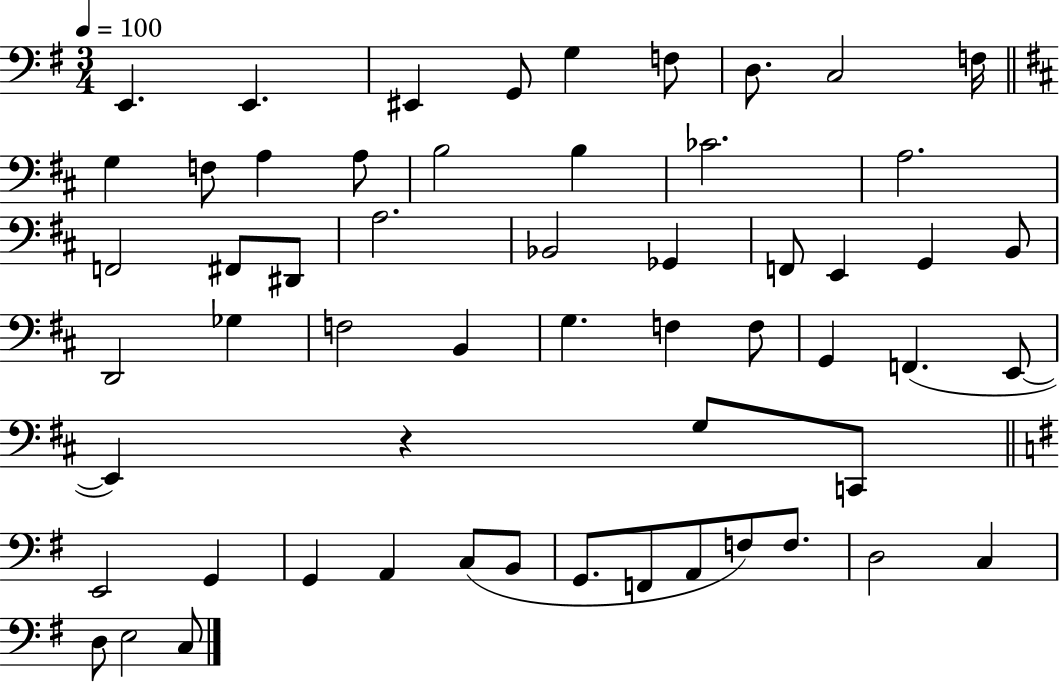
E2/q. E2/q. E#2/q G2/e G3/q F3/e D3/e. C3/h F3/s G3/q F3/e A3/q A3/e B3/h B3/q Cb4/h. A3/h. F2/h F#2/e D#2/e A3/h. Bb2/h Gb2/q F2/e E2/q G2/q B2/e D2/h Gb3/q F3/h B2/q G3/q. F3/q F3/e G2/q F2/q. E2/e E2/q R/q G3/e C2/e E2/h G2/q G2/q A2/q C3/e B2/e G2/e. F2/e A2/e F3/e F3/e. D3/h C3/q D3/e E3/h C3/e